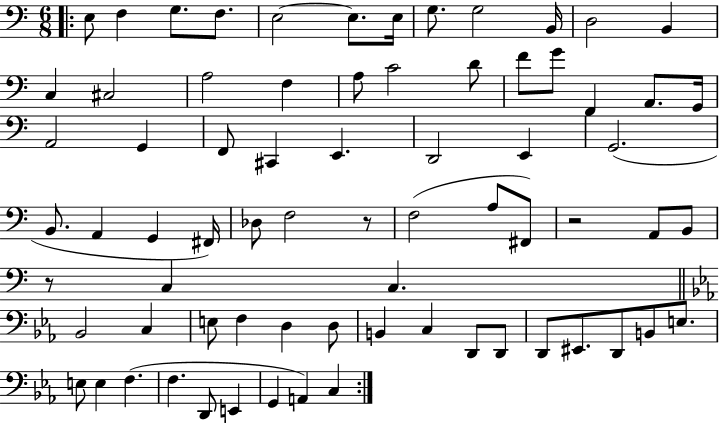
{
  \clef bass
  \numericTimeSignature
  \time 6/8
  \key c \major
  \repeat volta 2 { \bar ".|:" e8 f4 g8. f8. | e2~ e8. e16 | g8. g2 b,16 | d2 b,4 | \break c4 cis2 | a2 f4 | a8 c'2 d'8 | f'8 g'8 f,4 a,8. g,16 | \break a,2 g,4 | f,8 cis,4 e,4. | d,2 e,4 | g,2.( | \break b,8. a,4 g,4 fis,16) | des8 f2 r8 | f2( a8 fis,8) | r2 a,8 b,8 | \break r8 c4 c4. | \bar "||" \break \key ees \major bes,2 c4 | e8 f4 d4 d8 | b,4 c4 d,8 d,8 | d,8 eis,8. d,8 b,8 e8. | \break e8 e4 f4.( | f4. d,8 e,4 | g,4 a,4) c4 | }
}